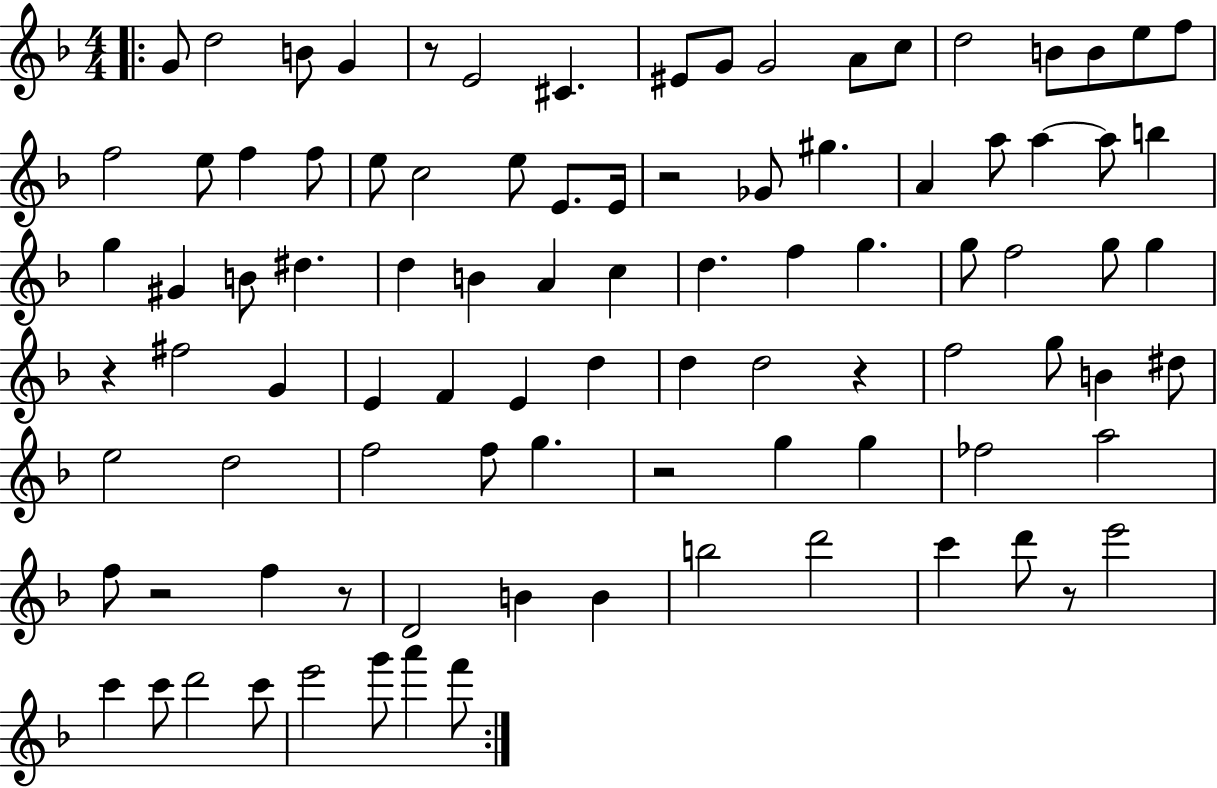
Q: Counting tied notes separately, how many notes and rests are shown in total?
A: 94